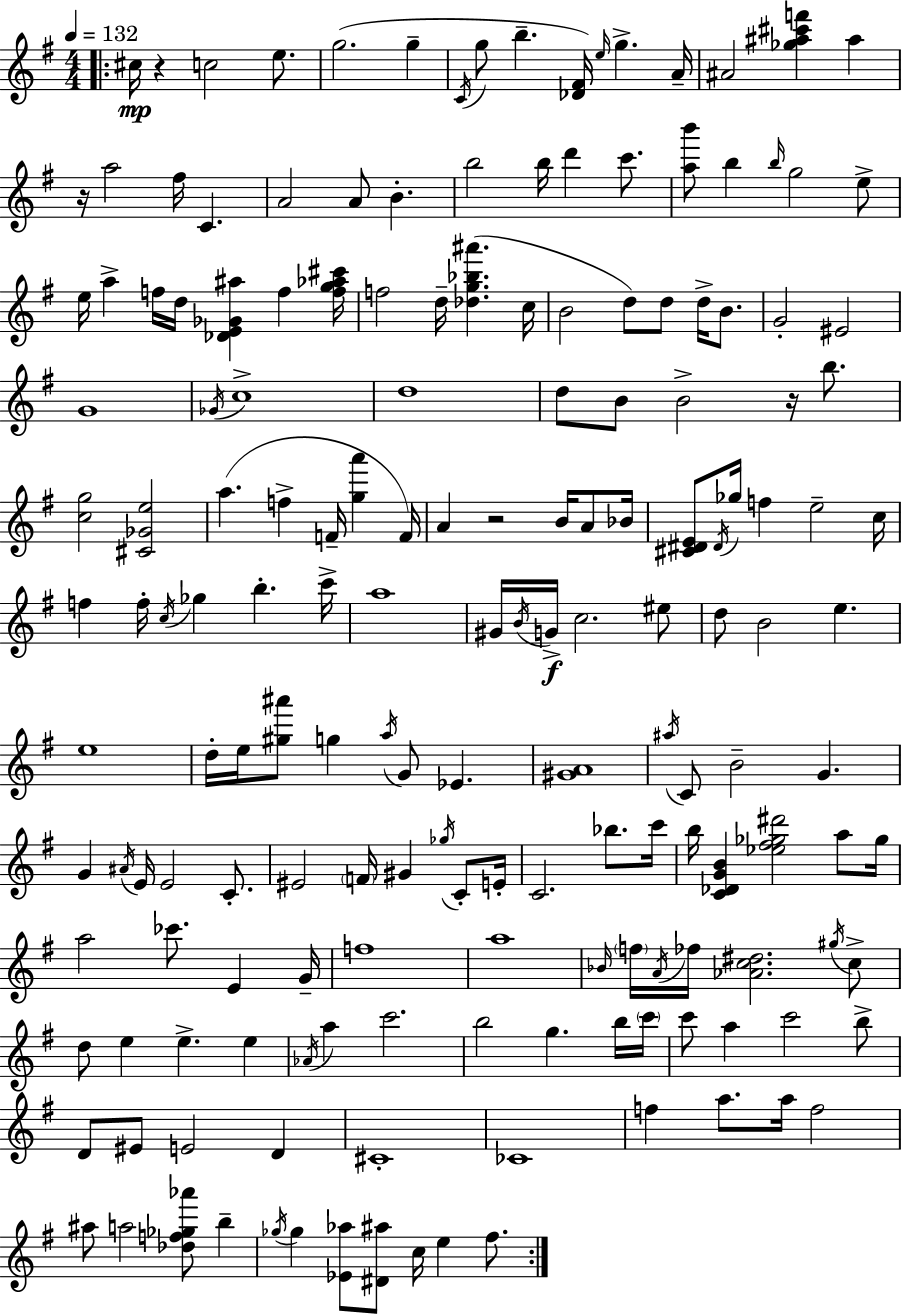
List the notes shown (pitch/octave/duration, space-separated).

C#5/s R/q C5/h E5/e. G5/h. G5/q {C4/s} G5/e B5/q. [Db4,F#4]/s {E5/s} G5/q. A4/s A#4/h [Gb5,A#5,C#6,F6]/q A#5/q R/s A5/h F#5/s C4/q. A4/h A4/e B4/q. B5/h B5/s D6/q C6/e. [A5,B6]/e B5/q {B5/s} G5/h E5/e E5/s A5/q F5/s D5/s [Db4,E4,Gb4,A#5]/q F5/q [F5,G5,Ab5,C#6]/s F5/h D5/s [Db5,G5,Bb5,A#6]/q. C5/s B4/h D5/e D5/e D5/s B4/e. G4/h E#4/h G4/w {Gb4/s} C5/w D5/w D5/e B4/e B4/h R/s B5/e. [C5,G5]/h [C#4,Gb4,E5]/h A5/q. F5/q F4/s [G5,A6]/q F4/s A4/q R/h B4/s A4/e Bb4/s [C#4,D#4,E4]/e {D#4/s} Gb5/s F5/q E5/h C5/s F5/q F5/s {C5/s} Gb5/q B5/q. C6/s A5/w G#4/s {B4/s} G4/s C5/h. E#5/e D5/e B4/h E5/q. E5/w D5/s E5/s [G#5,A#6]/e G5/q {A5/s} G4/e Eb4/q. [G#4,A4]/w {A#5/s} C4/e B4/h G4/q. G4/q {A#4/s} E4/s E4/h C4/e. E#4/h F4/s G#4/q {Gb5/s} C4/e E4/s C4/h. Bb5/e. C6/s B5/s [C4,Db4,G4,B4]/q [Eb5,F#5,Gb5,D#6]/h A5/e Gb5/s A5/h Cb6/e. E4/q G4/s F5/w A5/w {Bb4/s} F5/s {A4/s} Fb5/s [Ab4,C5,D#5]/h. {G#5/s} C5/e D5/e E5/q E5/q. E5/q {Ab4/s} A5/q C6/h. B5/h G5/q. B5/s C6/s C6/e A5/q C6/h B5/e D4/e E#4/e E4/h D4/q C#4/w Cb4/w F5/q A5/e. A5/s F5/h A#5/e A5/h [Db5,F5,Gb5,Ab6]/e B5/q {Gb5/s} Gb5/q [Eb4,Ab5]/e [D#4,A#5]/e C5/s E5/q F#5/e.